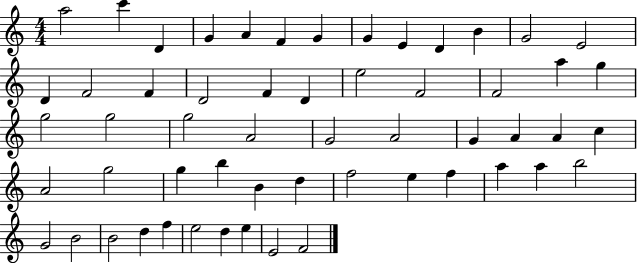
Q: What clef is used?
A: treble